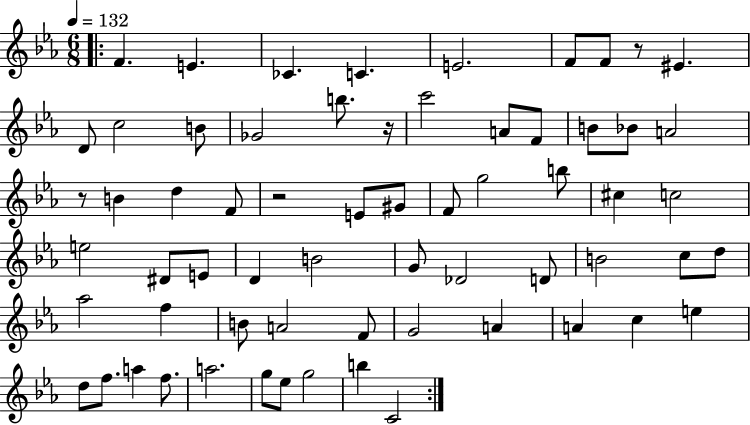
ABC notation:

X:1
T:
M:6/8
L:1/8
Q:1/4=132
K:Eb
|: F3 =E3 | _C3 =C3 | =E6 | F F z ^E3 |
D c4 =B | _G4 =b3/2 z/2 | c'4 =A F | =B _B =A4 |
z =B2 d2 F | z4 =E ^G | F g4 =b | ^c2 =c4 |
=e4 ^D =E | D2 =B4 | G _D4 =D | =B4 c d |
a4 f2 | =B =A4 F | G4 =A2 | =A2 c2 =e2 |
d f3/2 =a2 f3/2 | =a6 | g e g4 | =b2 C4 :|